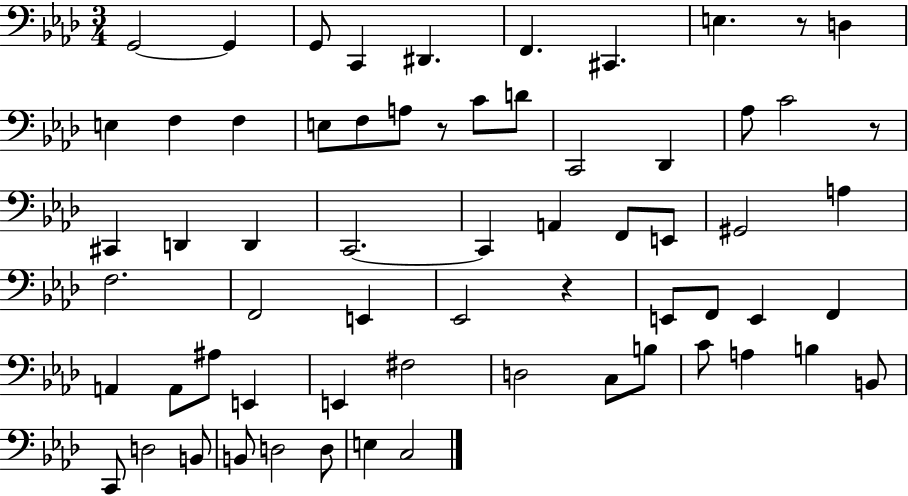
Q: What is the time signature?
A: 3/4